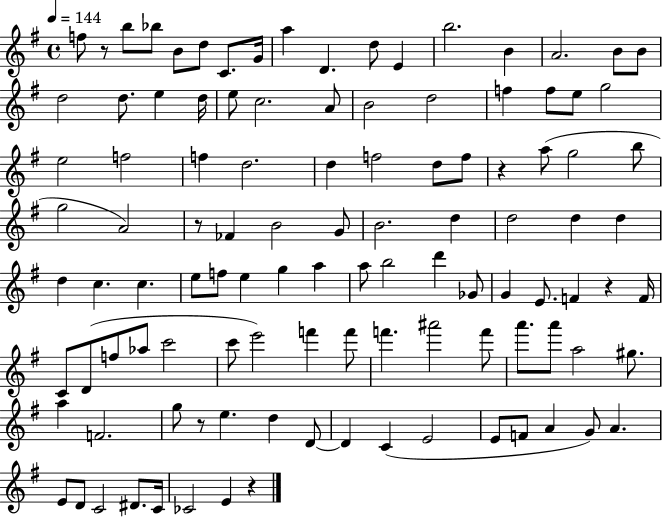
F5/e R/e B5/e Bb5/e B4/e D5/e C4/e. G4/s A5/q D4/q. D5/e E4/q B5/h. B4/q A4/h. B4/e B4/e D5/h D5/e. E5/q D5/s E5/e C5/h. A4/e B4/h D5/h F5/q F5/e E5/e G5/h E5/h F5/h F5/q D5/h. D5/q F5/h D5/e F5/e R/q A5/e G5/h B5/e G5/h A4/h R/e Fb4/q B4/h G4/e B4/h. D5/q D5/h D5/q D5/q D5/q C5/q. C5/q. E5/e F5/e E5/q G5/q A5/q A5/e B5/h D6/q Gb4/e G4/q E4/e. F4/q R/q F4/s C4/e D4/e F5/e Ab5/e C6/h C6/e E6/h F6/q F6/e F6/q. A#6/h F6/e A6/e. A6/e A5/h G#5/e. A5/q F4/h. G5/e R/e E5/q. D5/q D4/e D4/q C4/q E4/h E4/e F4/e A4/q G4/e A4/q. E4/e D4/e C4/h D#4/e. C4/s Cb4/h E4/q R/q